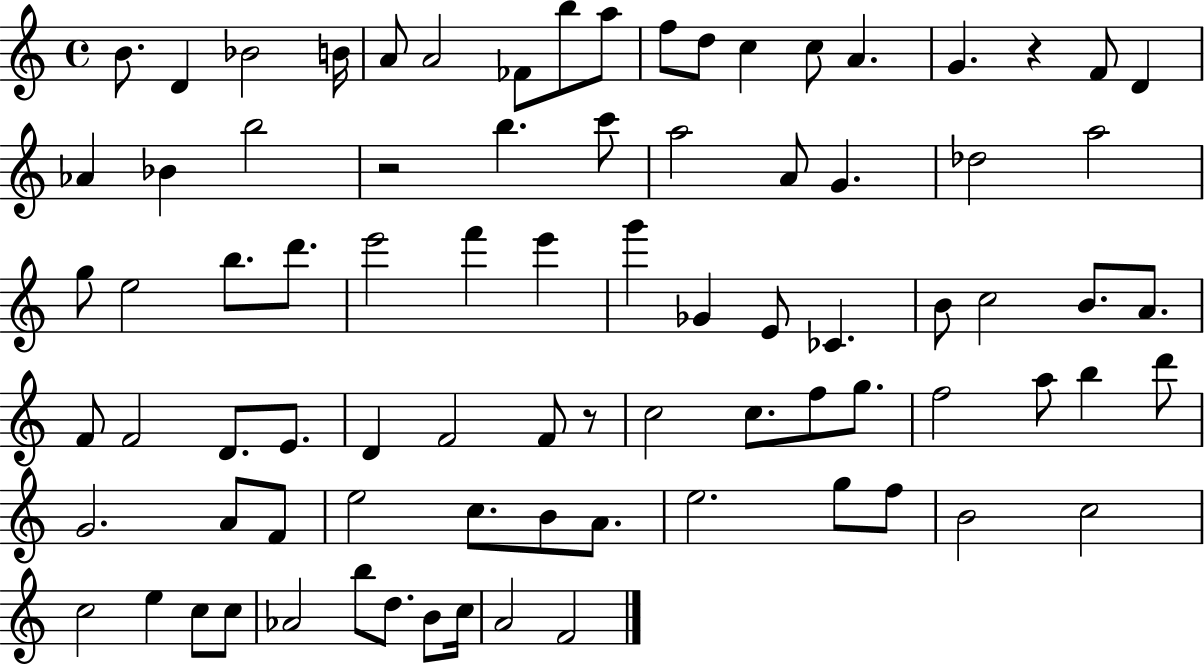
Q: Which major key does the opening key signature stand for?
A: C major